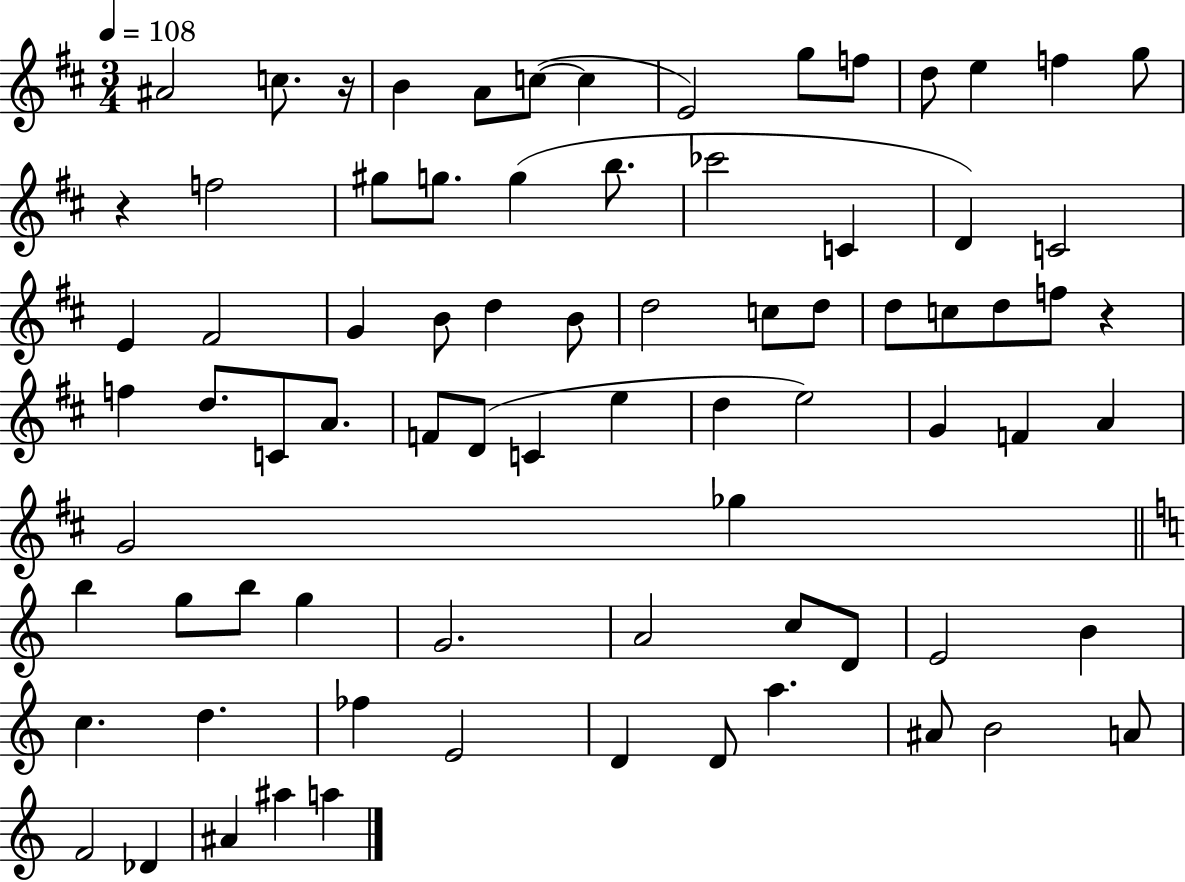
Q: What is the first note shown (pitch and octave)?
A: A#4